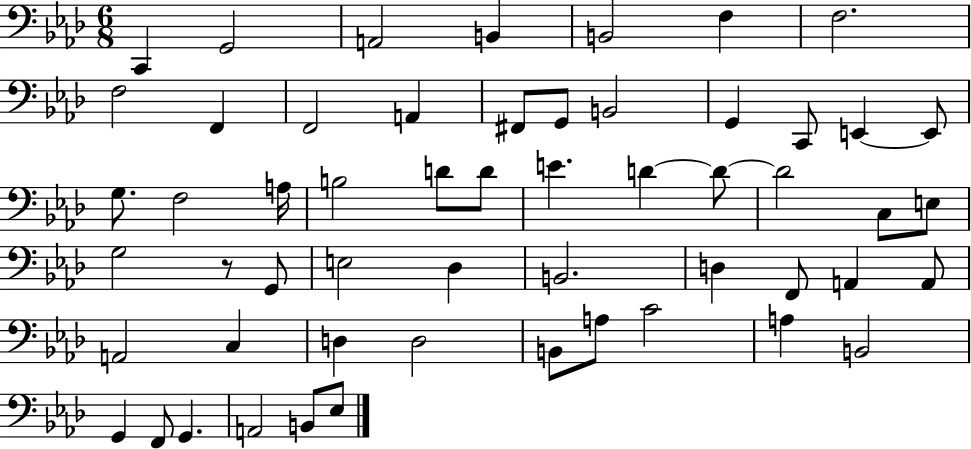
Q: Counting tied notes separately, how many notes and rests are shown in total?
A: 55